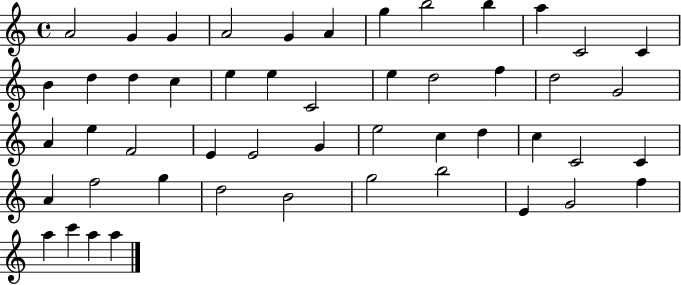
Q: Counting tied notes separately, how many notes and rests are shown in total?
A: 50